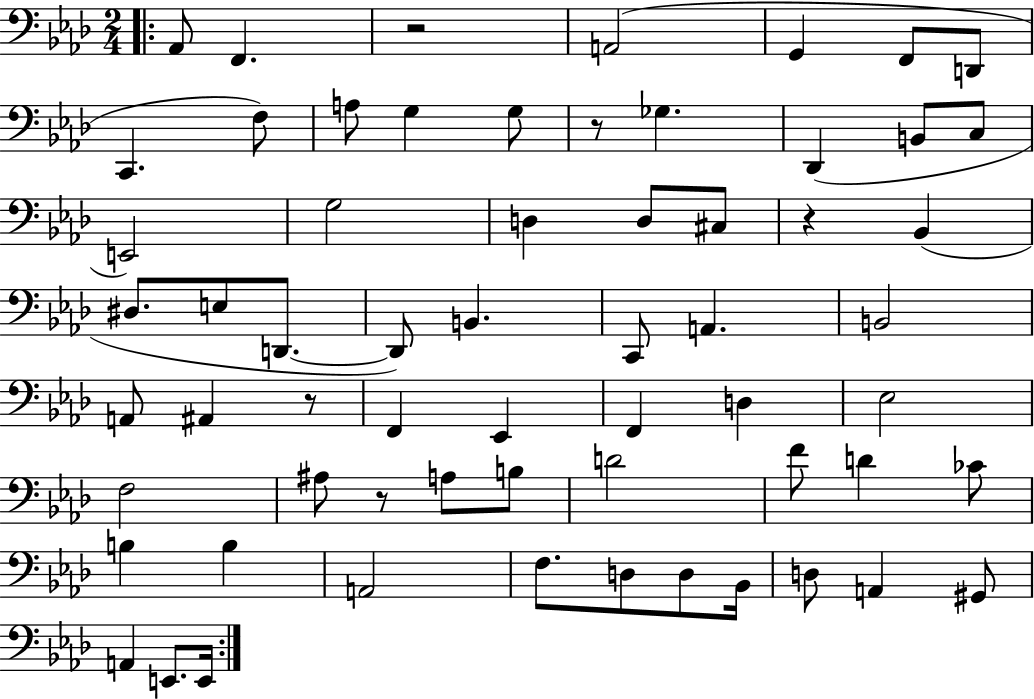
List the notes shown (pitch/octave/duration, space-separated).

Ab2/e F2/q. R/h A2/h G2/q F2/e D2/e C2/q. F3/e A3/e G3/q G3/e R/e Gb3/q. Db2/q B2/e C3/e E2/h G3/h D3/q D3/e C#3/e R/q Bb2/q D#3/e. E3/e D2/e. D2/e B2/q. C2/e A2/q. B2/h A2/e A#2/q R/e F2/q Eb2/q F2/q D3/q Eb3/h F3/h A#3/e R/e A3/e B3/e D4/h F4/e D4/q Cb4/e B3/q B3/q A2/h F3/e. D3/e D3/e Bb2/s D3/e A2/q G#2/e A2/q E2/e. E2/s